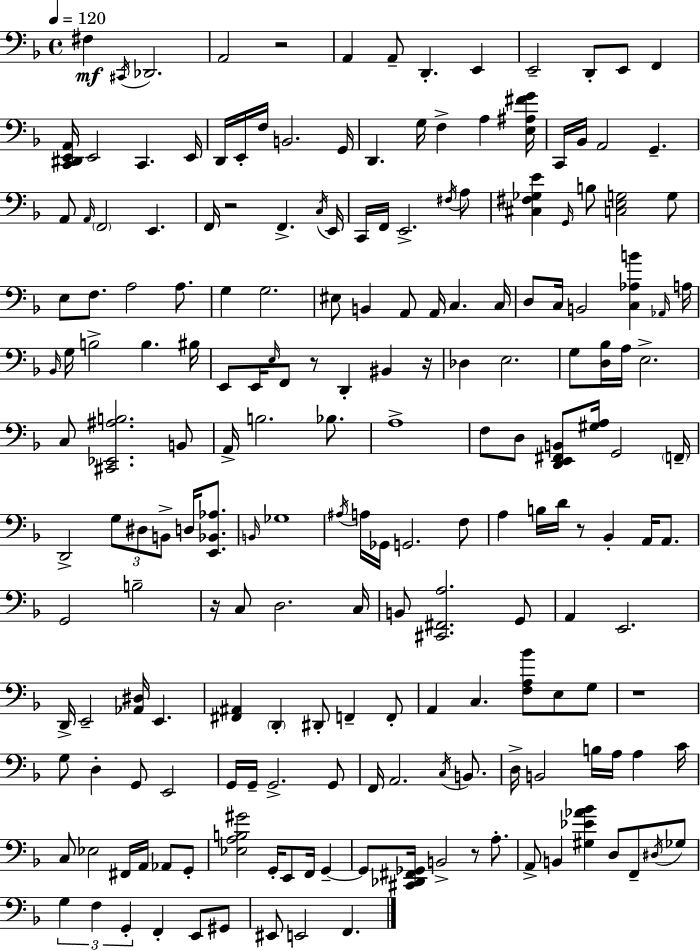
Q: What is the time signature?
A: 4/4